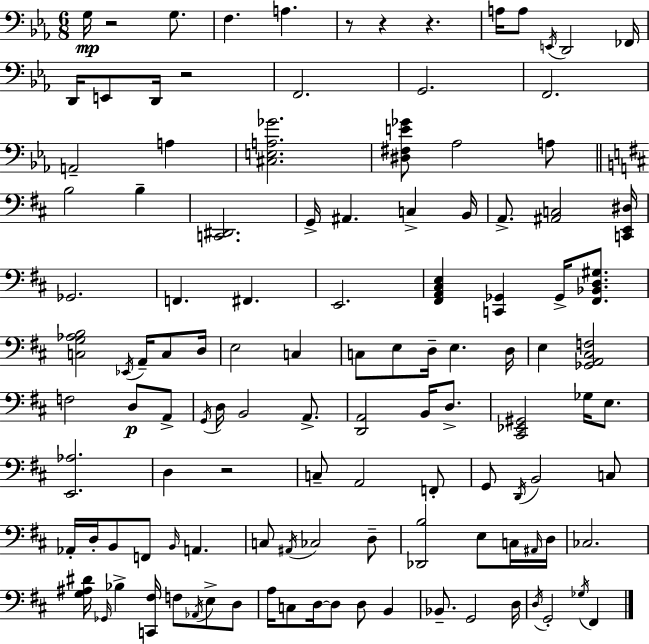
X:1
T:
M:6/8
L:1/8
K:Cm clef=bass
!mp!G,/2 z4 G,3/2 | F,3 =A,3 | z z2 z3 | =A,/2 =A, {/=E,,/2} D,,4 _F,,/2 |
D,,/2 =E,, D,,/2 z4 | F,,6 | G,,6 | F,,6 |
!tenuto!=A,,4 =A,2 | [^C,=E,=A,_G]6 | [^D,^F,=E_G] A,4 =A, ||
K:D clef=bass
B,4 !tenuto!B,2 | [=C,,^D,,]6 | !accent!G,,/2 ^A,,3 !accent!=C,2 B,,/2 | !accent!A,,3/2 [^A,,=C,]4 [=C,,E,,^D,]/2 |
_G,,6 | =F,,3 ^F,,3 | E,,6 | [F,,A,,C,E,]2 [=C,,_G,,]2 !accent!_G,,/2 [F,,_B,,D,^G,]3/2 |
[=C,G,_A,B,]4 {/_E,,/2} !tenuto!=A,,/2 =C, D,/2 | E,4 =C,2 | =C, E, !tenuto!D,/2 E,3 D,/2 | E,2 [_G,,A,,C,=F,]4 |
=F,4 !p!D, !accent!A,, | {/G,,/2} D,/2 B,,4 !accent!A,,3/2 | [D,,A,,]4 B,,/2 !accent!D,3/2 | [C,,_E,,^G,,]4 _G,/2 =E,3/2 |
[E,,_A,]6 | D,2 z4 | !tenuto!=C, A,,4 .=F,, | G,, {/D,,/2} B,,4 =C, |
._A,,/2 .D,/2 B,, =F,, {B,,/2} =A,,3 | =C, {/^A,,/2} _C,4 !tenuto!D, | [_D,,B,]4 E, =C,/2 {^A,,/2} =D,/2 | _C,6 |
[G,^A,^D]/2 {_G,,/2} !accent!_B,2 [=C,,F,]/2 =F, {/_A,,/2} !accent!E, =D, | A,/2 =C, D,/2- D, D, B,,2 | !tenuto!_B,,3/2 G,,4 D,/2 | {/D,/2} .G,,4 {/_G,/2} F,,2 |]